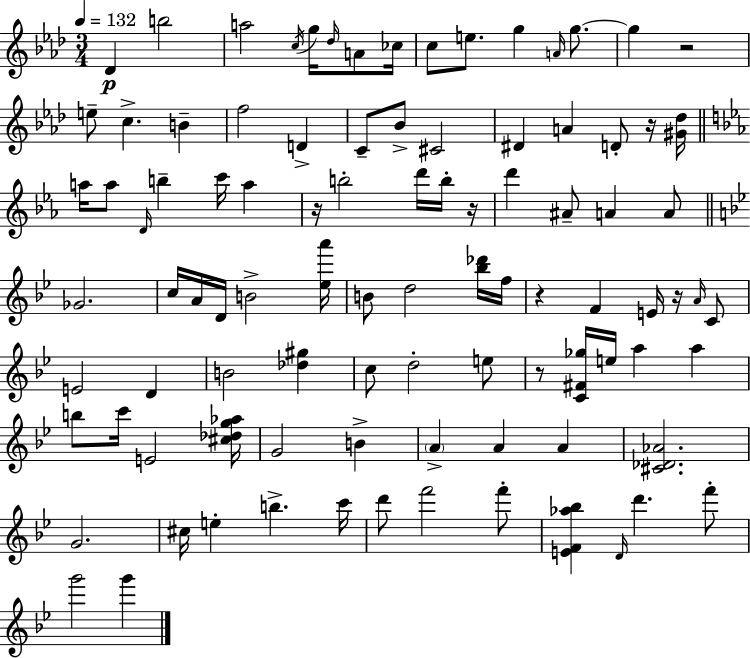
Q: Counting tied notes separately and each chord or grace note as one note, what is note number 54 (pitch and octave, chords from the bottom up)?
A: E4